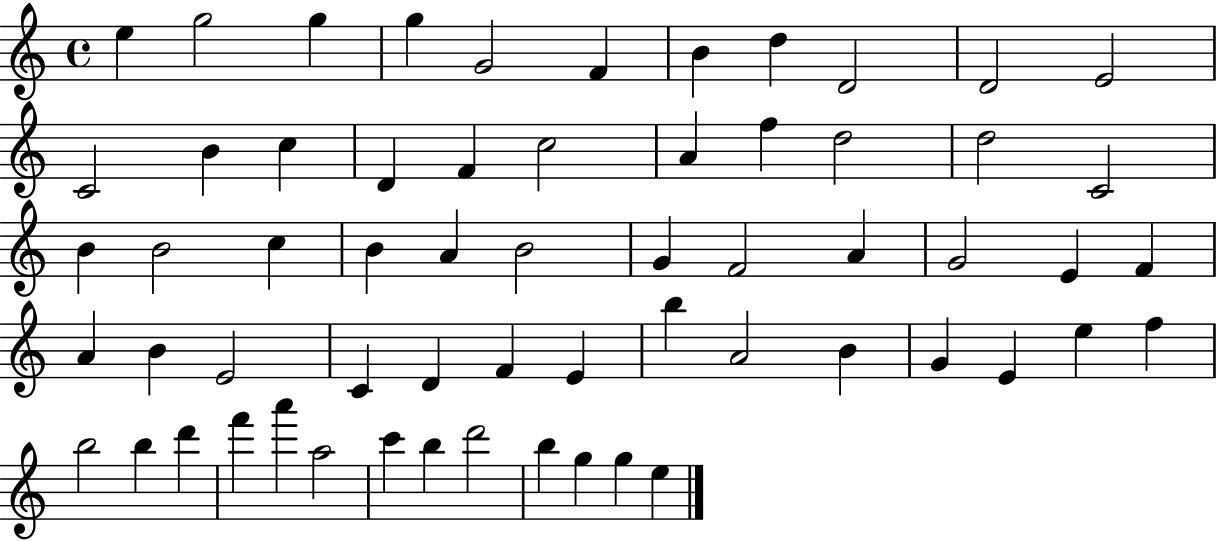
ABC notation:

X:1
T:
M:C
L:1/8
K:C
e2 g4 g2 | g2 G4 F2 | B2 d2 D4 | D4 E4 |
C4 B2 c2 | D2 F2 c4 | A2 f2 d4 | d4 C4 |
B2 B4 c2 | B2 A2 B4 | G2 F4 A2 | G4 E2 F2 |
A2 B2 E4 | C2 D2 F2 E2 | b2 A4 B2 | G2 E2 e2 f2 |
b4 b2 d'2 | f'2 a'2 a4 | c'2 b2 d'4 | b2 g2 g2 e2 |]